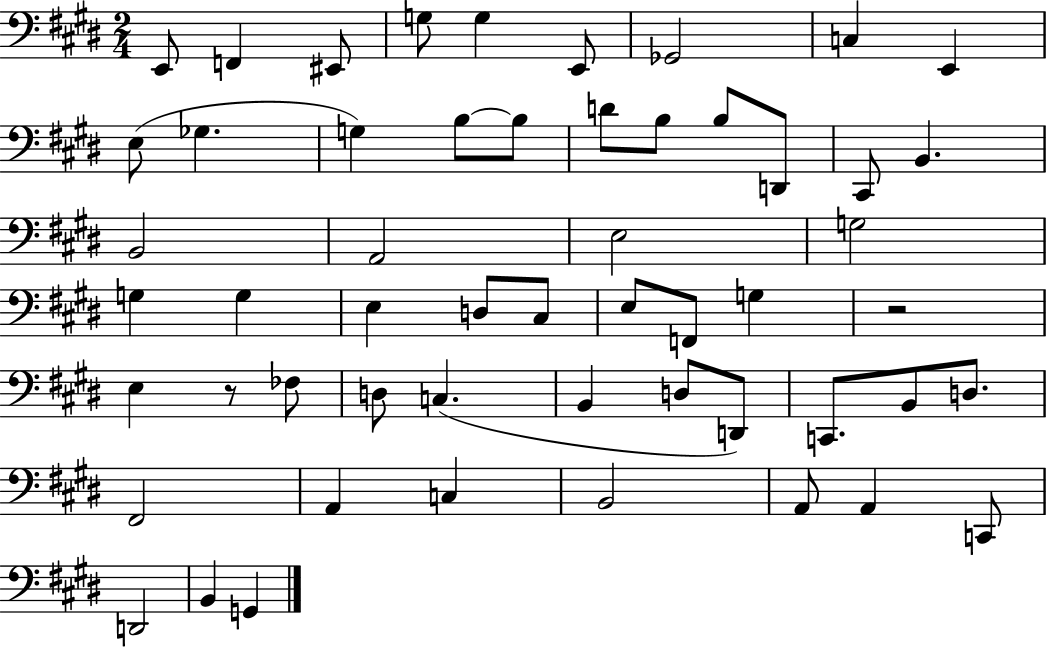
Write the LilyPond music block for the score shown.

{
  \clef bass
  \numericTimeSignature
  \time 2/4
  \key e \major
  e,8 f,4 eis,8 | g8 g4 e,8 | ges,2 | c4 e,4 | \break e8( ges4. | g4) b8~ b8 | d'8 b8 b8 d,8 | cis,8 b,4. | \break b,2 | a,2 | e2 | g2 | \break g4 g4 | e4 d8 cis8 | e8 f,8 g4 | r2 | \break e4 r8 fes8 | d8 c4.( | b,4 d8 d,8) | c,8. b,8 d8. | \break fis,2 | a,4 c4 | b,2 | a,8 a,4 c,8 | \break d,2 | b,4 g,4 | \bar "|."
}